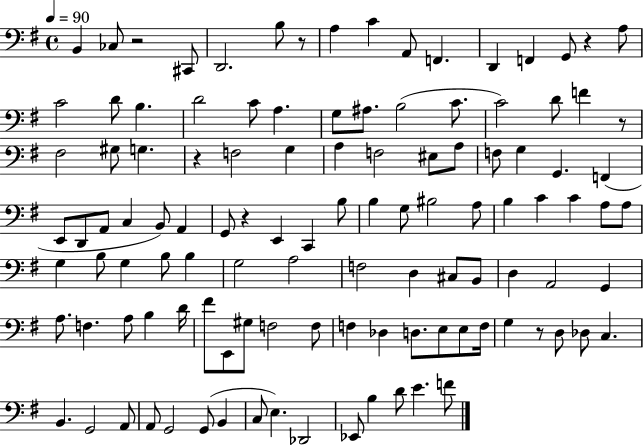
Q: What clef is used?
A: bass